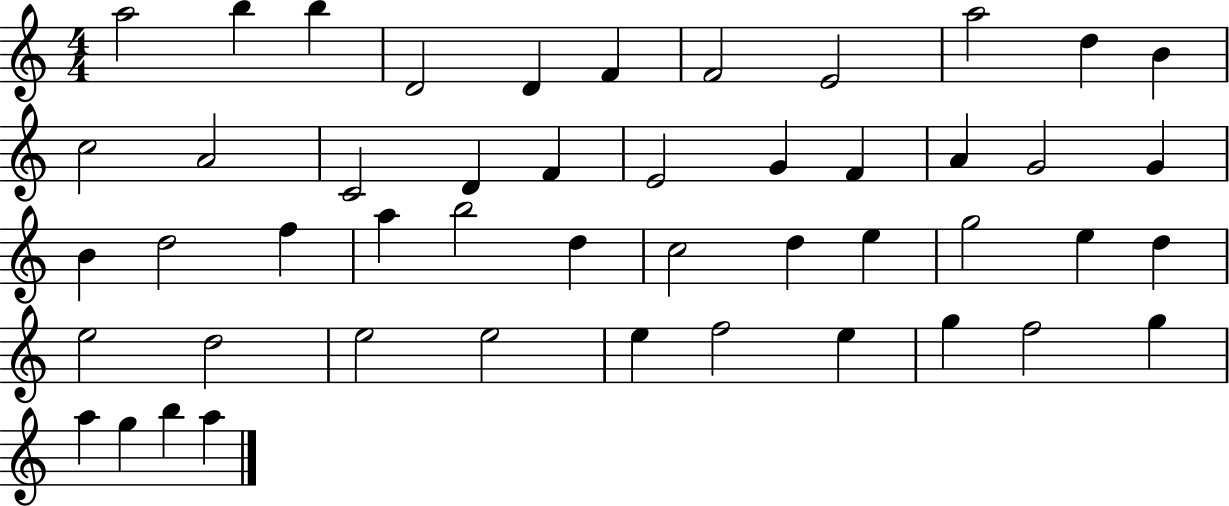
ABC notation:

X:1
T:
M:4/4
L:1/8
K:C
a4 b2 b2 | D4 D2 F2 | F4 E4 | a4 d2 B2 |
c4 A4 | C4 D2 F2 | E4 G2 F2 | A2 G4 G2 |
B2 d4 f2 | a2 b4 d2 | c4 d2 e2 | g4 e2 d2 |
e4 d4 | e4 e4 | e2 f4 e2 | g2 f4 g2 |
a2 g2 b2 a2 |]